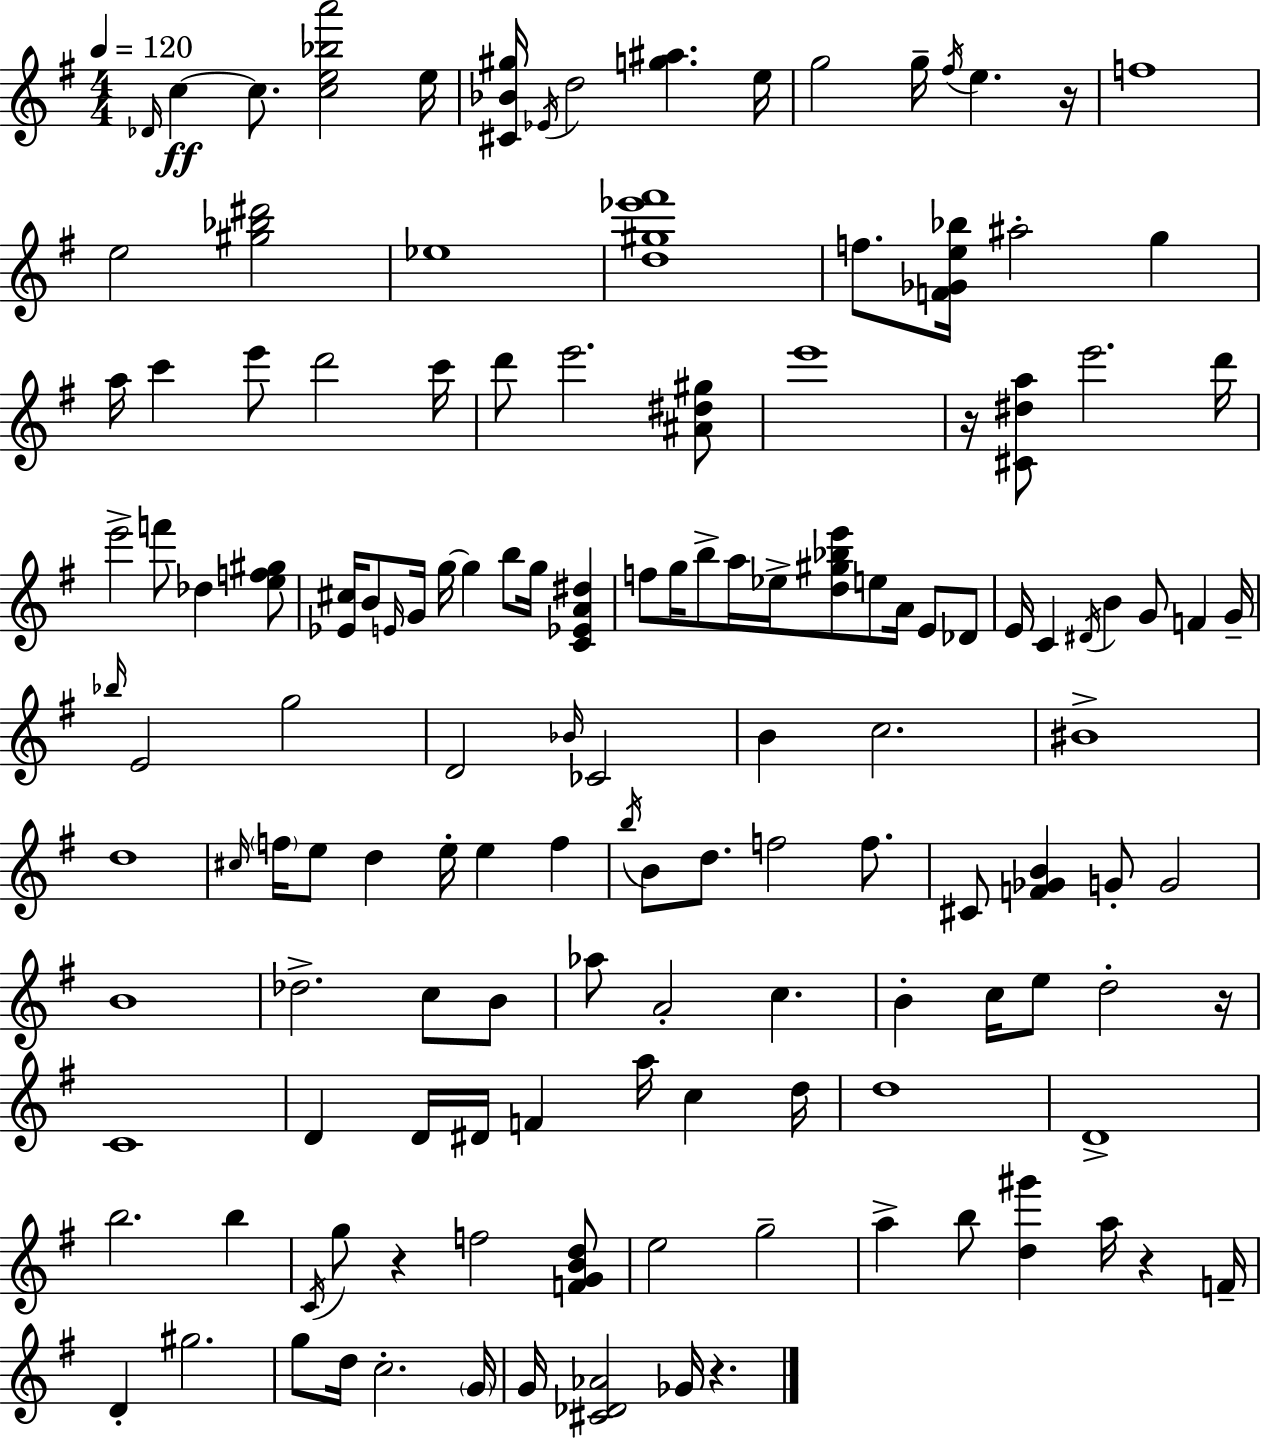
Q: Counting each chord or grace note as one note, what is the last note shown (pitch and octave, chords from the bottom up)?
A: Gb4